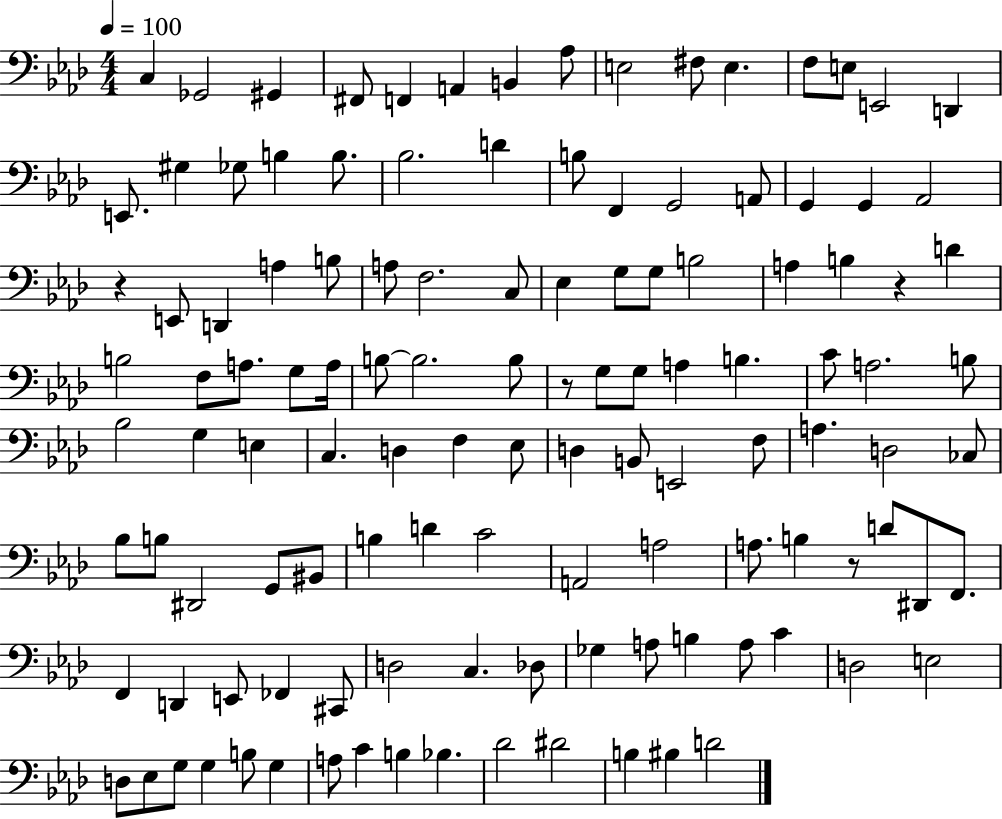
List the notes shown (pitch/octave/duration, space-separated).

C3/q Gb2/h G#2/q F#2/e F2/q A2/q B2/q Ab3/e E3/h F#3/e E3/q. F3/e E3/e E2/h D2/q E2/e. G#3/q Gb3/e B3/q B3/e. Bb3/h. D4/q B3/e F2/q G2/h A2/e G2/q G2/q Ab2/h R/q E2/e D2/q A3/q B3/e A3/e F3/h. C3/e Eb3/q G3/e G3/e B3/h A3/q B3/q R/q D4/q B3/h F3/e A3/e. G3/e A3/s B3/e B3/h. B3/e R/e G3/e G3/e A3/q B3/q. C4/e A3/h. B3/e Bb3/h G3/q E3/q C3/q. D3/q F3/q Eb3/e D3/q B2/e E2/h F3/e A3/q. D3/h Cb3/e Bb3/e B3/e D#2/h G2/e B#2/e B3/q D4/q C4/h A2/h A3/h A3/e. B3/q R/e D4/e D#2/e F2/e. F2/q D2/q E2/e Fb2/q C#2/e D3/h C3/q. Db3/e Gb3/q A3/e B3/q A3/e C4/q D3/h E3/h D3/e Eb3/e G3/e G3/q B3/e G3/q A3/e C4/q B3/q Bb3/q. Db4/h D#4/h B3/q B#3/q D4/h